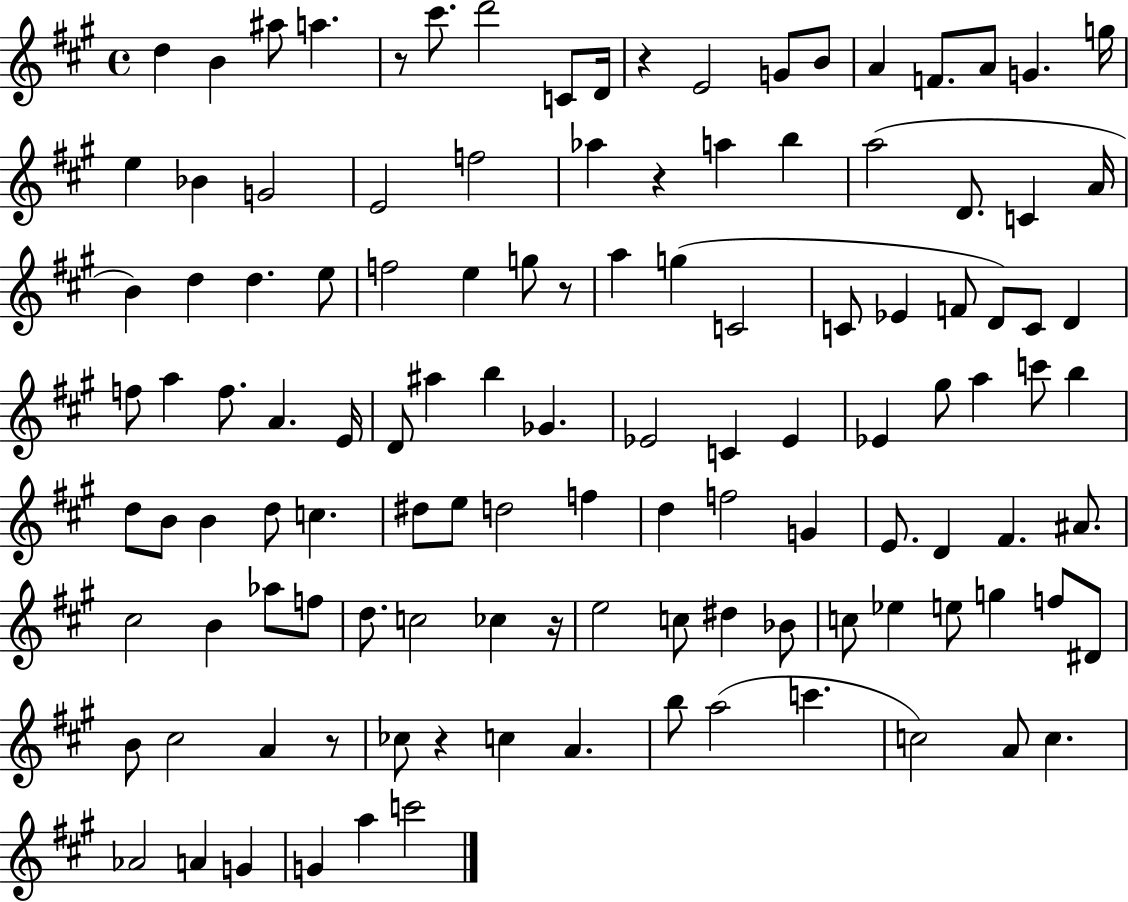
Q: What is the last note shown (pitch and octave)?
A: C6